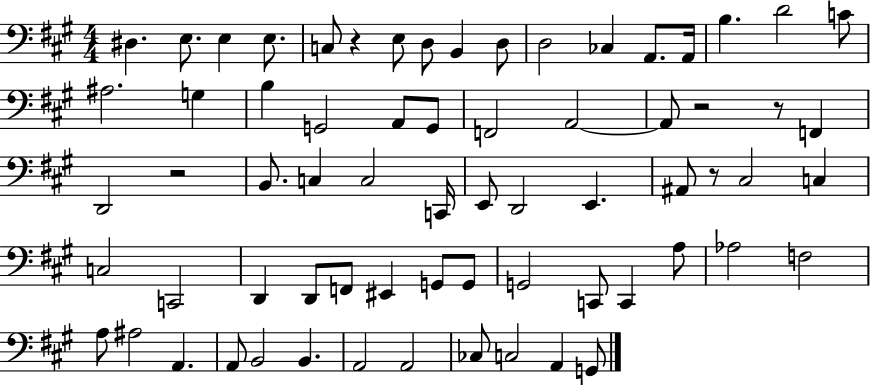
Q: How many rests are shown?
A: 5